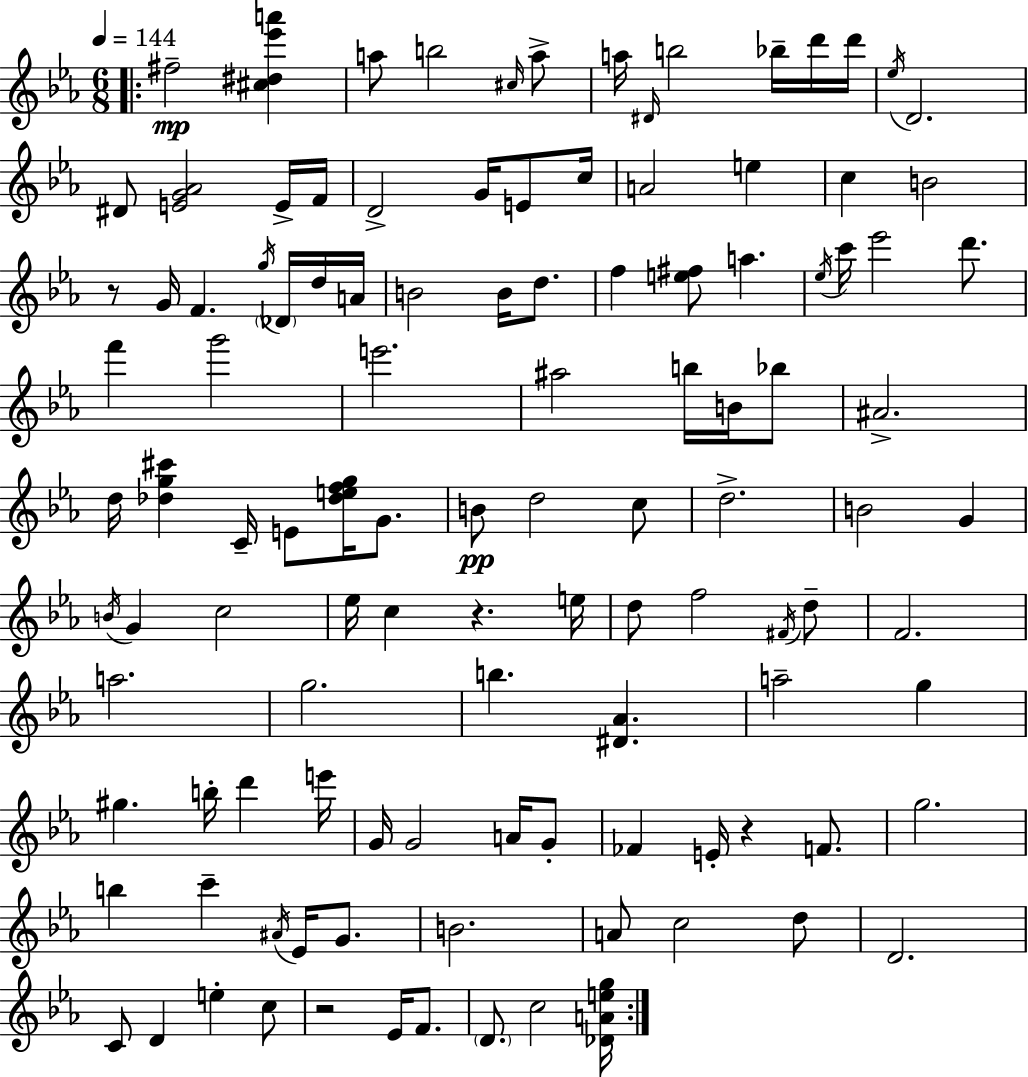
{
  \clef treble
  \numericTimeSignature
  \time 6/8
  \key c \minor
  \tempo 4 = 144
  \repeat volta 2 { \bar ".|:" fis''2--\mp <cis'' dis'' ees''' a'''>4 | a''8 b''2 \grace { cis''16 } a''8-> | a''16 \grace { dis'16 } b''2 bes''16-- d'''16 d'''16 | \acciaccatura { ees''16 } d'2. | \break dis'8 <e' g' aes'>2 e'16-> f'16 | d'2-> g'16 e'8 c''16 | a'2 e''4 | c''4 b'2 | \break r8 g'16 f'4. \acciaccatura { g''16 } \parenthesize des'16 d''16 a'16 | b'2 b'16 d''8. | f''4 <e'' fis''>8 a''4. | \acciaccatura { ees''16 } c'''16 ees'''2 d'''8. | \break f'''4 g'''2 | e'''2. | ais''2 b''16 b'16 bes''8 | ais'2.-> | \break d''16 <des'' g'' cis'''>4 c'16-- e'8 <des'' e'' f'' g''>16 g'8. | b'8\pp d''2 c''8 | d''2.-> | b'2 g'4 | \break \acciaccatura { b'16 } g'4 c''2 | ees''16 c''4 r4. e''16 | d''8 f''2 \acciaccatura { fis'16 } d''8-- | f'2. | \break a''2. | g''2. | b''4. <dis' aes'>4. | a''2-- g''4 | \break gis''4. b''16-. d'''4 e'''16 | g'16 g'2 a'16 g'8-. | fes'4 e'16-. r4 f'8. | g''2. | \break b''4 c'''4-- \acciaccatura { ais'16 } ees'16 g'8. | b'2. | a'8 c''2 d''8 | d'2. | \break c'8 d'4 e''4-. c''8 | r2 ees'16 f'8. | \parenthesize d'8. c''2 <des' a' e'' g''>16 | }
}